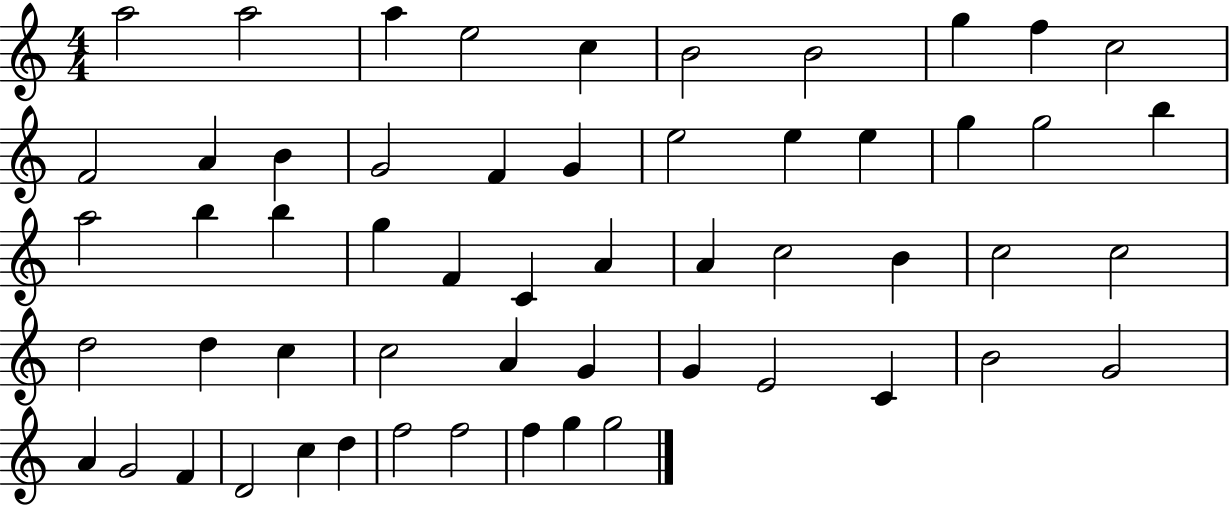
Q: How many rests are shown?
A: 0